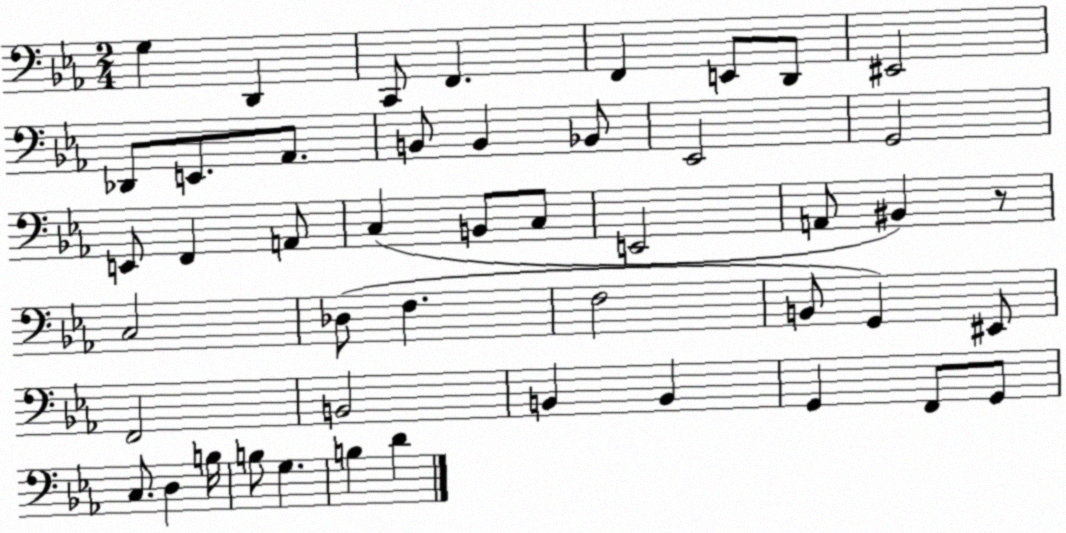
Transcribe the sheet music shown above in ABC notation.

X:1
T:
M:2/4
L:1/8
K:Eb clef=bass
G,2 D,,2 | C,, F,,3 | F,,2 =E,, D,, | ^E,,4 |
_D,, =E,,3/2 A,,3/2 | =B,, =B,,2 _B,, | E,,4 | G,,4 |
=E,, F,,2 =A,, | (C,2 =B,, C, | =E,,4 | =A,, ^B,,2) z |
C,4 | (_D, F,3 | F,4 | =B,, G,,2) ^E,, |
F,,4 | =B,,4 | =B,,2 =B,,2 | G,,2 F,, G,, |
C,3/2 D,2 =B,/2 | =B, G,3 | =B,2 D2 |]